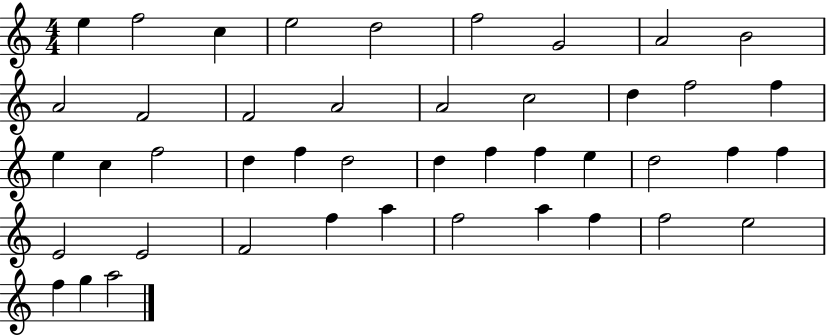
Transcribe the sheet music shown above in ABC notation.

X:1
T:
M:4/4
L:1/8
K:C
e2 f4 c2 | e4 d4 | f4 G4 | A4 B4 |
A4 F4 | F4 A4 | A4 c4 | d2 f4 f2 |
e2 c2 f4 | d2 f2 d4 | d2 f2 f2 e2 | d4 f2 f2 |
E4 E4 | F4 f2 a2 | f4 a2 f2 | f4 e4 |
f2 g2 a4 |]